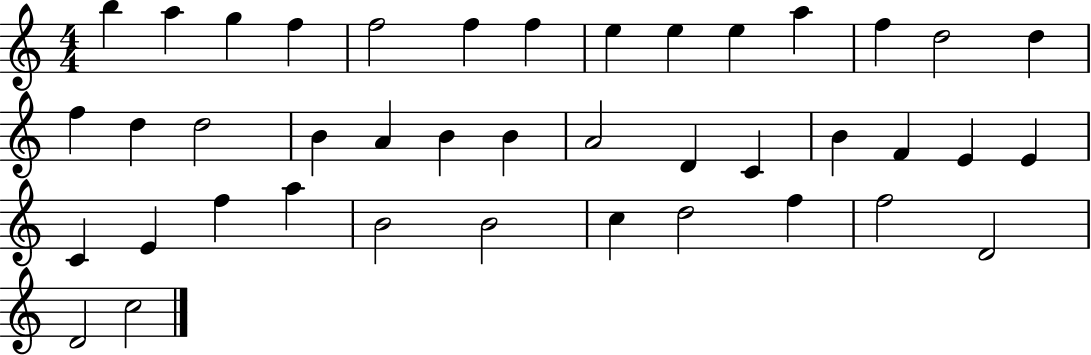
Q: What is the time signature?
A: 4/4